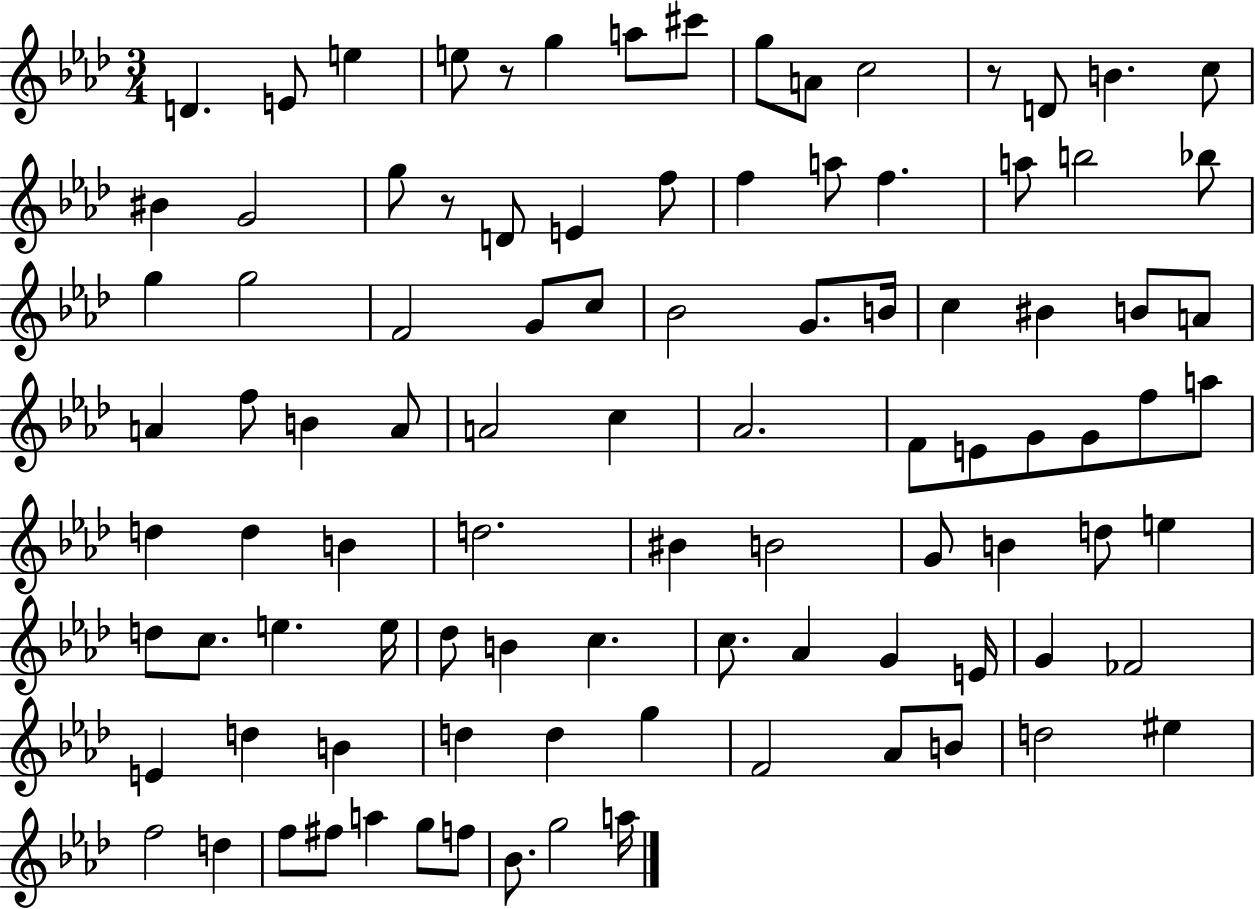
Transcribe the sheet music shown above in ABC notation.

X:1
T:
M:3/4
L:1/8
K:Ab
=D3 =E =e2 | =e z g2 =a ^c' | g =A c4 | z =D =B3 c |
^B2 G4 | g z =D =E2 f | f2 =a f3 | =a =b4 _b |
g2 g4 | F4 G c | B4 G3/2 =B/2 | c2 ^B2 =B =A |
=A2 f =B2 =A | =A4 c2 | A6 | F =E G G f =a |
=d2 =d2 =B2 | =d6 | ^B2 =B4 | G =B2 =d =e2 |
=d c3/2 =e3 =e/2 | d =B2 c3 | c3/2 A2 G2 =E/2 | G2 _F4 |
=E2 =d2 =B2 | =d2 =d2 g2 | F4 A =B | =d4 ^e2 |
f4 =d2 | f ^f =a2 g =f | B3/2 g4 =a/2 |]